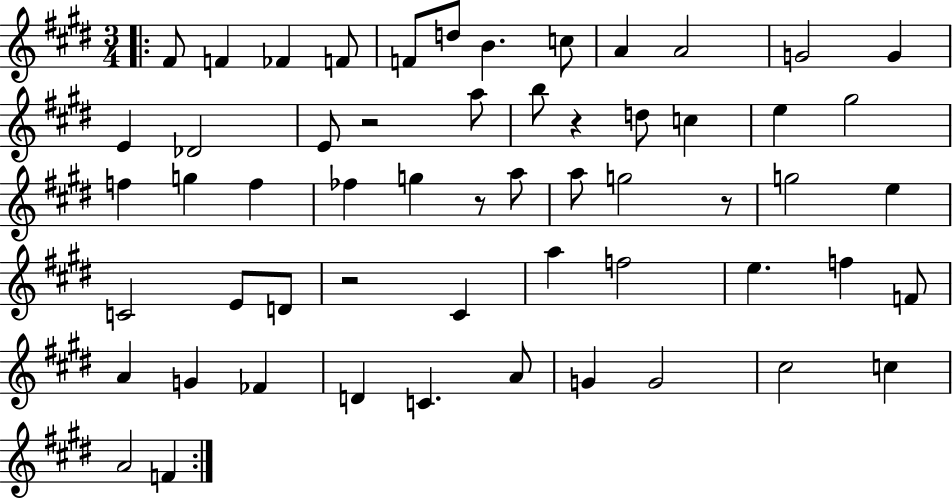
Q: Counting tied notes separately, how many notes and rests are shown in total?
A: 57